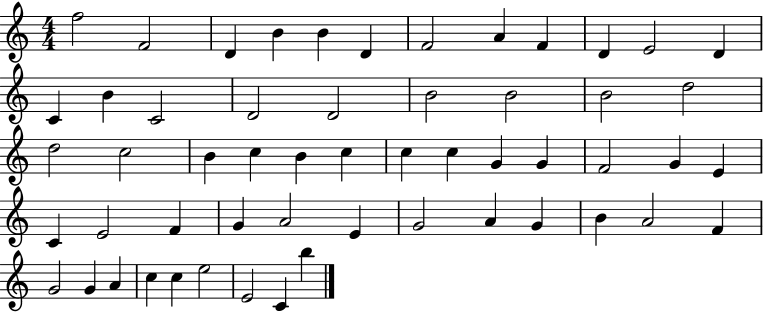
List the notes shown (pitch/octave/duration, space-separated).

F5/h F4/h D4/q B4/q B4/q D4/q F4/h A4/q F4/q D4/q E4/h D4/q C4/q B4/q C4/h D4/h D4/h B4/h B4/h B4/h D5/h D5/h C5/h B4/q C5/q B4/q C5/q C5/q C5/q G4/q G4/q F4/h G4/q E4/q C4/q E4/h F4/q G4/q A4/h E4/q G4/h A4/q G4/q B4/q A4/h F4/q G4/h G4/q A4/q C5/q C5/q E5/h E4/h C4/q B5/q